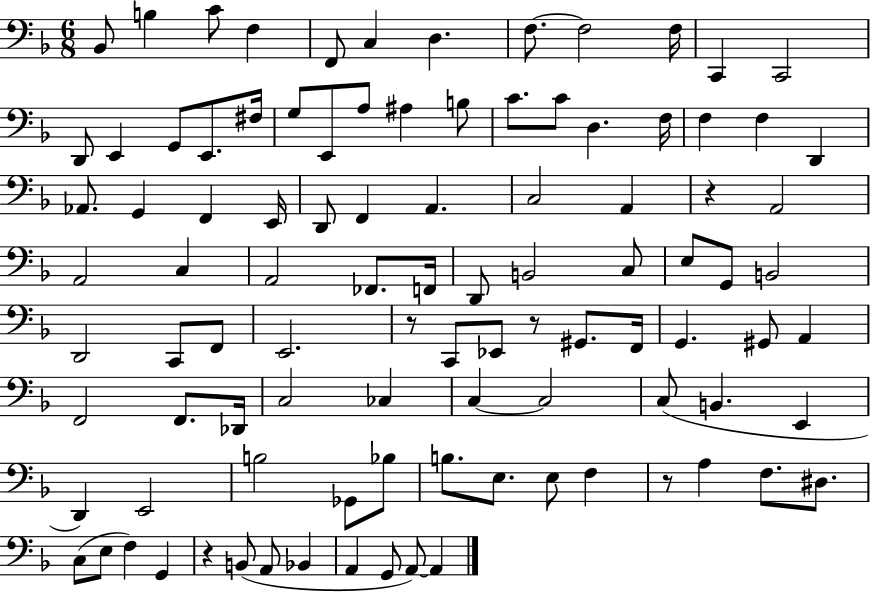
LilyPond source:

{
  \clef bass
  \numericTimeSignature
  \time 6/8
  \key f \major
  bes,8 b4 c'8 f4 | f,8 c4 d4. | f8.~ f2 f16 | c,4 c,2 | \break d,8 e,4 g,8 e,8. fis16 | g8 e,8 a8 ais4 b8 | c'8. c'8 d4. f16 | f4 f4 d,4 | \break aes,8. g,4 f,4 e,16 | d,8 f,4 a,4. | c2 a,4 | r4 a,2 | \break a,2 c4 | a,2 fes,8. f,16 | d,8 b,2 c8 | e8 g,8 b,2 | \break d,2 c,8 f,8 | e,2. | r8 c,8 ees,8 r8 gis,8. f,16 | g,4. gis,8 a,4 | \break f,2 f,8. des,16 | c2 ces4 | c4~ c2 | c8( b,4. e,4 | \break d,4) e,2 | b2 ges,8 bes8 | b8. e8. e8 f4 | r8 a4 f8. dis8. | \break c8( e8 f4) g,4 | r4 b,8( a,8 bes,4 | a,4 g,8 a,8~) a,4 | \bar "|."
}